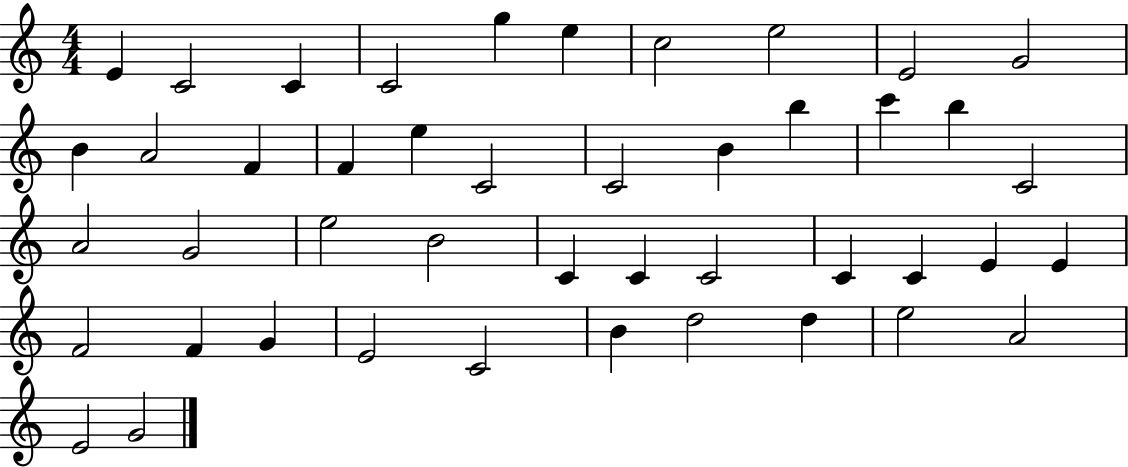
E4/q C4/h C4/q C4/h G5/q E5/q C5/h E5/h E4/h G4/h B4/q A4/h F4/q F4/q E5/q C4/h C4/h B4/q B5/q C6/q B5/q C4/h A4/h G4/h E5/h B4/h C4/q C4/q C4/h C4/q C4/q E4/q E4/q F4/h F4/q G4/q E4/h C4/h B4/q D5/h D5/q E5/h A4/h E4/h G4/h